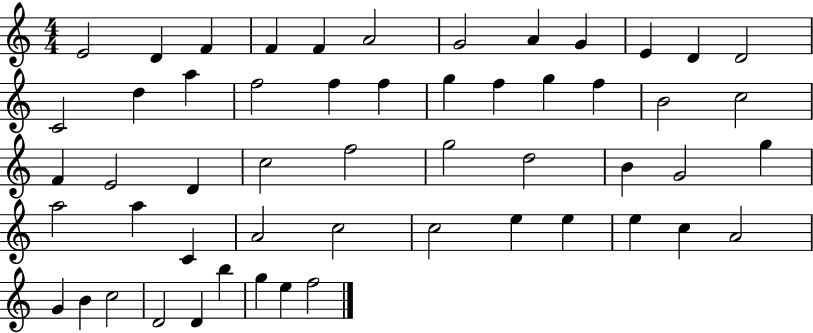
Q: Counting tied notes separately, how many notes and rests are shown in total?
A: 54